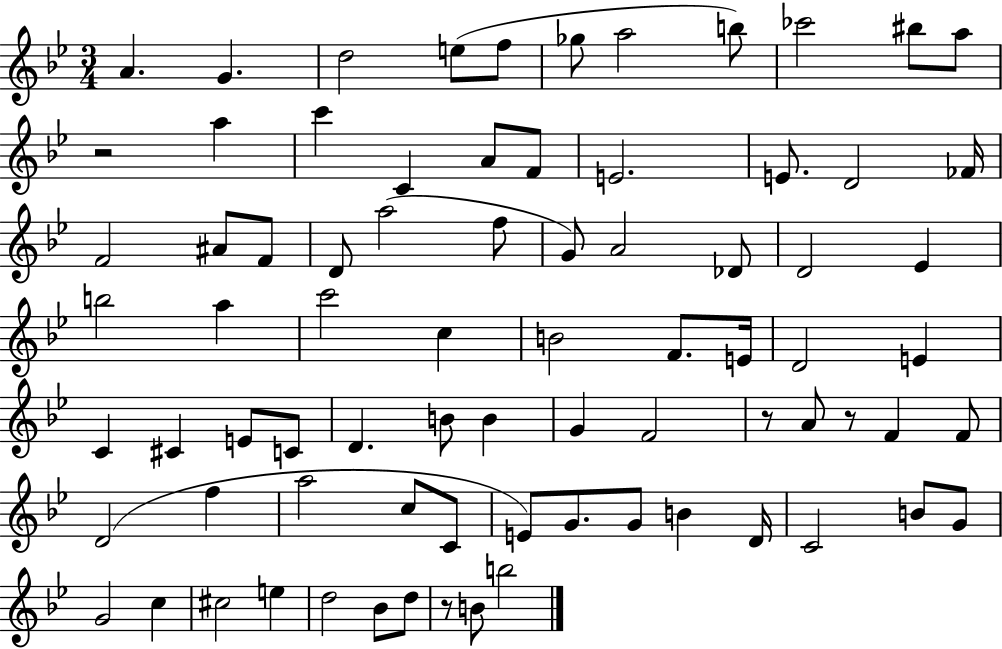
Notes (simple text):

A4/q. G4/q. D5/h E5/e F5/e Gb5/e A5/h B5/e Cb6/h B#5/e A5/e R/h A5/q C6/q C4/q A4/e F4/e E4/h. E4/e. D4/h Fb4/s F4/h A#4/e F4/e D4/e A5/h F5/e G4/e A4/h Db4/e D4/h Eb4/q B5/h A5/q C6/h C5/q B4/h F4/e. E4/s D4/h E4/q C4/q C#4/q E4/e C4/e D4/q. B4/e B4/q G4/q F4/h R/e A4/e R/e F4/q F4/e D4/h F5/q A5/h C5/e C4/e E4/e G4/e. G4/e B4/q D4/s C4/h B4/e G4/e G4/h C5/q C#5/h E5/q D5/h Bb4/e D5/e R/e B4/e B5/h